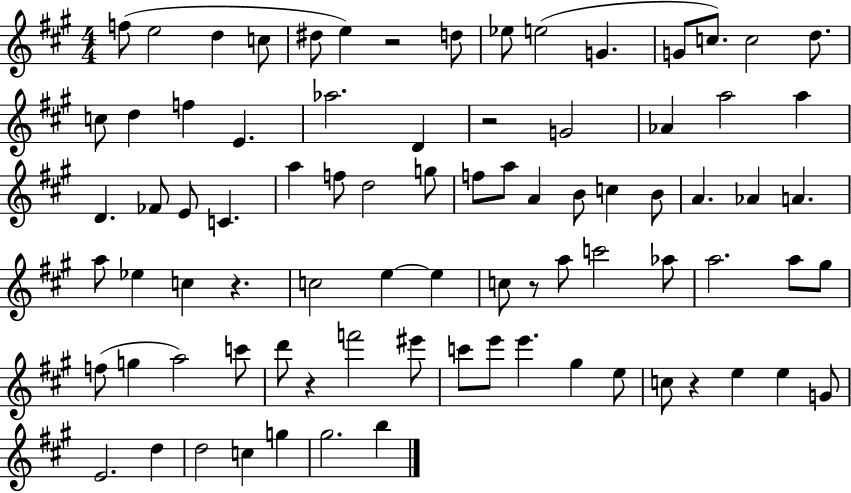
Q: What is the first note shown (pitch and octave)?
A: F5